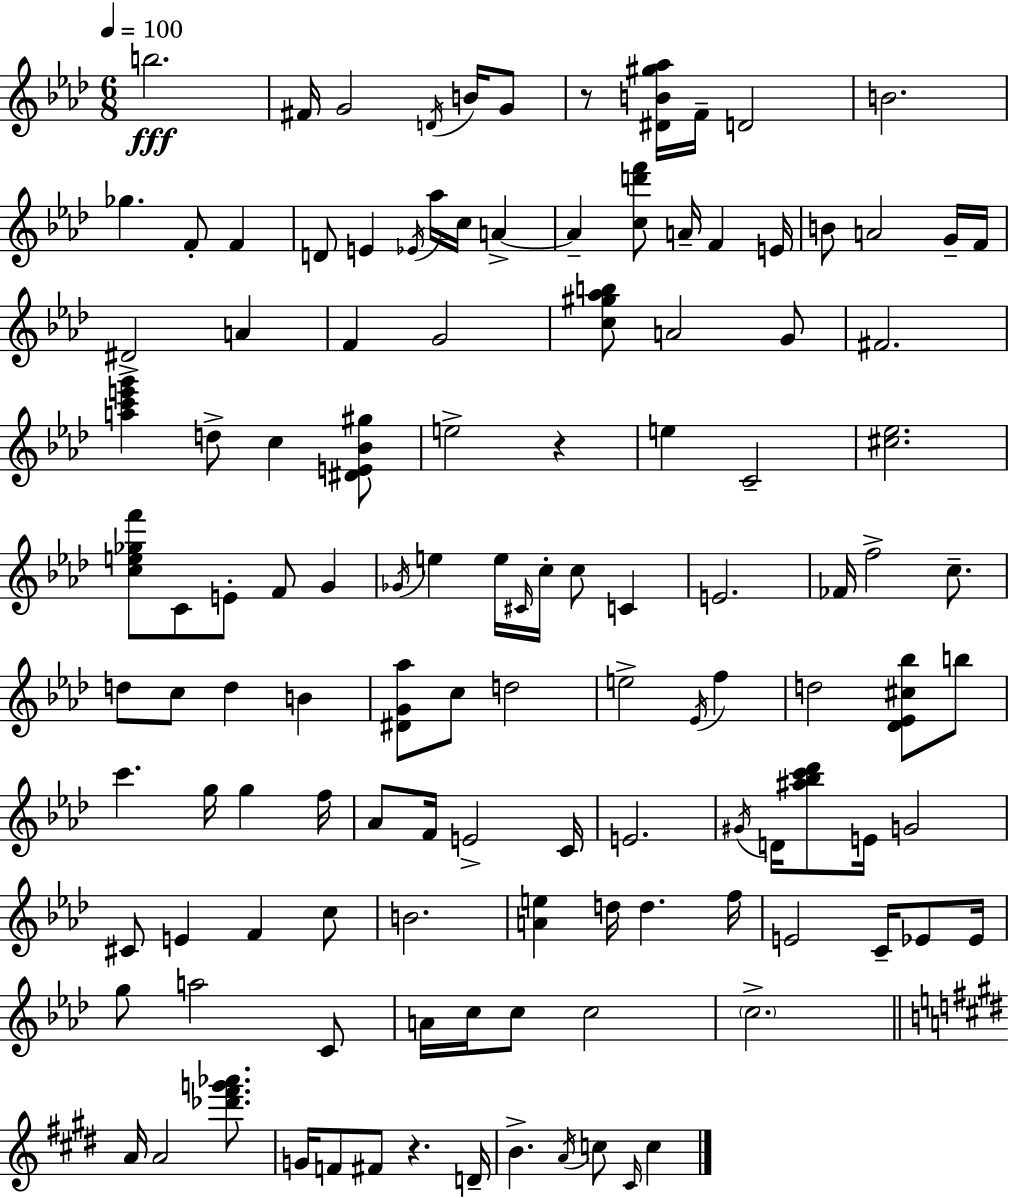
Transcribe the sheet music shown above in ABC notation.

X:1
T:
M:6/8
L:1/8
Q:1/4=100
K:Fm
!fff!=b6 | ^F/2 G4 {/=D/2} =B/2 G | z [^D=B^ga]/2 !tenuto!F/2 =D4 | =B6 |
_g3 .F F2 | =D =E2 {/_E/2} a/2 c/2 !accent!=A2- | !tenuto!=A2 [c=d'f'] !tenuto!=A/2 F2 =E/2 | =B =A4 !tenuto!G/2 F/2 |
!accent!^D4 =A2 | F2 G4 | [c^ga=b] =A4 =G | ^F6 |
[=ac'=e'g']2 !accent!=d c2 [^D=EB^g] | !accent!=e4 z2 | =e2 !tenuto!C4 | [^ce]6 |
[c=e_gf'] C .=E F =G2 | {/_G/2} =e2 =e/2 {^C/2} .=c/2 =c =C2 | =E6 | _F/2 !accent!=f4 !tenuto!c3/2 |
=d c =d2 =B2 | [^DGa] c =d4 | !accent!=e4 {/_E/2} f2 | =d4 [_DE^cb] =b |
c'3 g/2 g2 f/2 | A F/2 !accent!=E4 C/2 | =E6 | {/^G/2} =D/2 [^abc'_d'] =E/2 =G4 |
^C =E2 F2 =c | =B6 | [=A=e]2 =d/2 =d3 f/2 | =E4 !tenuto!C/2 _E _E/2 |
g =a4 C | =A/2 c/2 c c4 | !accent!c6 ||
K:E
A/2 A4 [_d'f'=g'_a']3/2 | =G/2 =F ^F z3 !tenuto!=D/2 | !accent!B3 {/A/2} =c {^C/2} =c2 |]